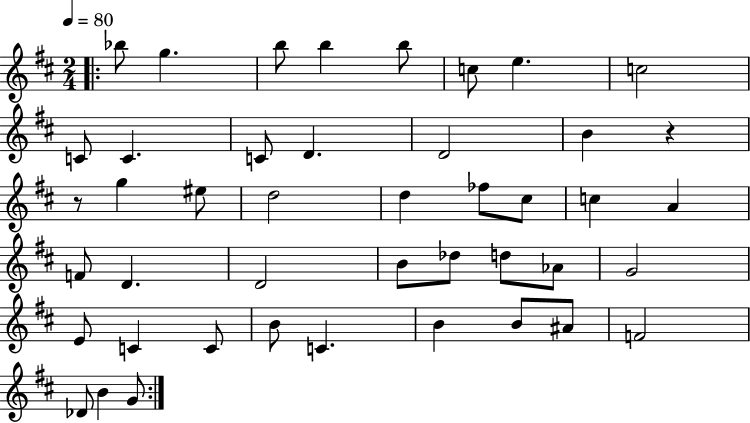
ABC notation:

X:1
T:
M:2/4
L:1/8
Q:1/4=80
K:D
|: _b g3 | b b2 b | =c e3 | =c4 |
=C =C3 | =C D3 | D4 | B2 z2 |
z g2 ^e | d4 | d2 _f c | =c2 A2 |
=F D3 | D4 | B _d =d _A | G4 |
E =C2 =C | B =C3 | B2 B ^A | =F4 |
_D B2 G :|